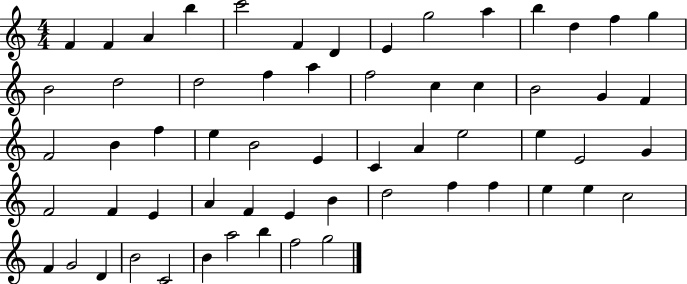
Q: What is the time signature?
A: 4/4